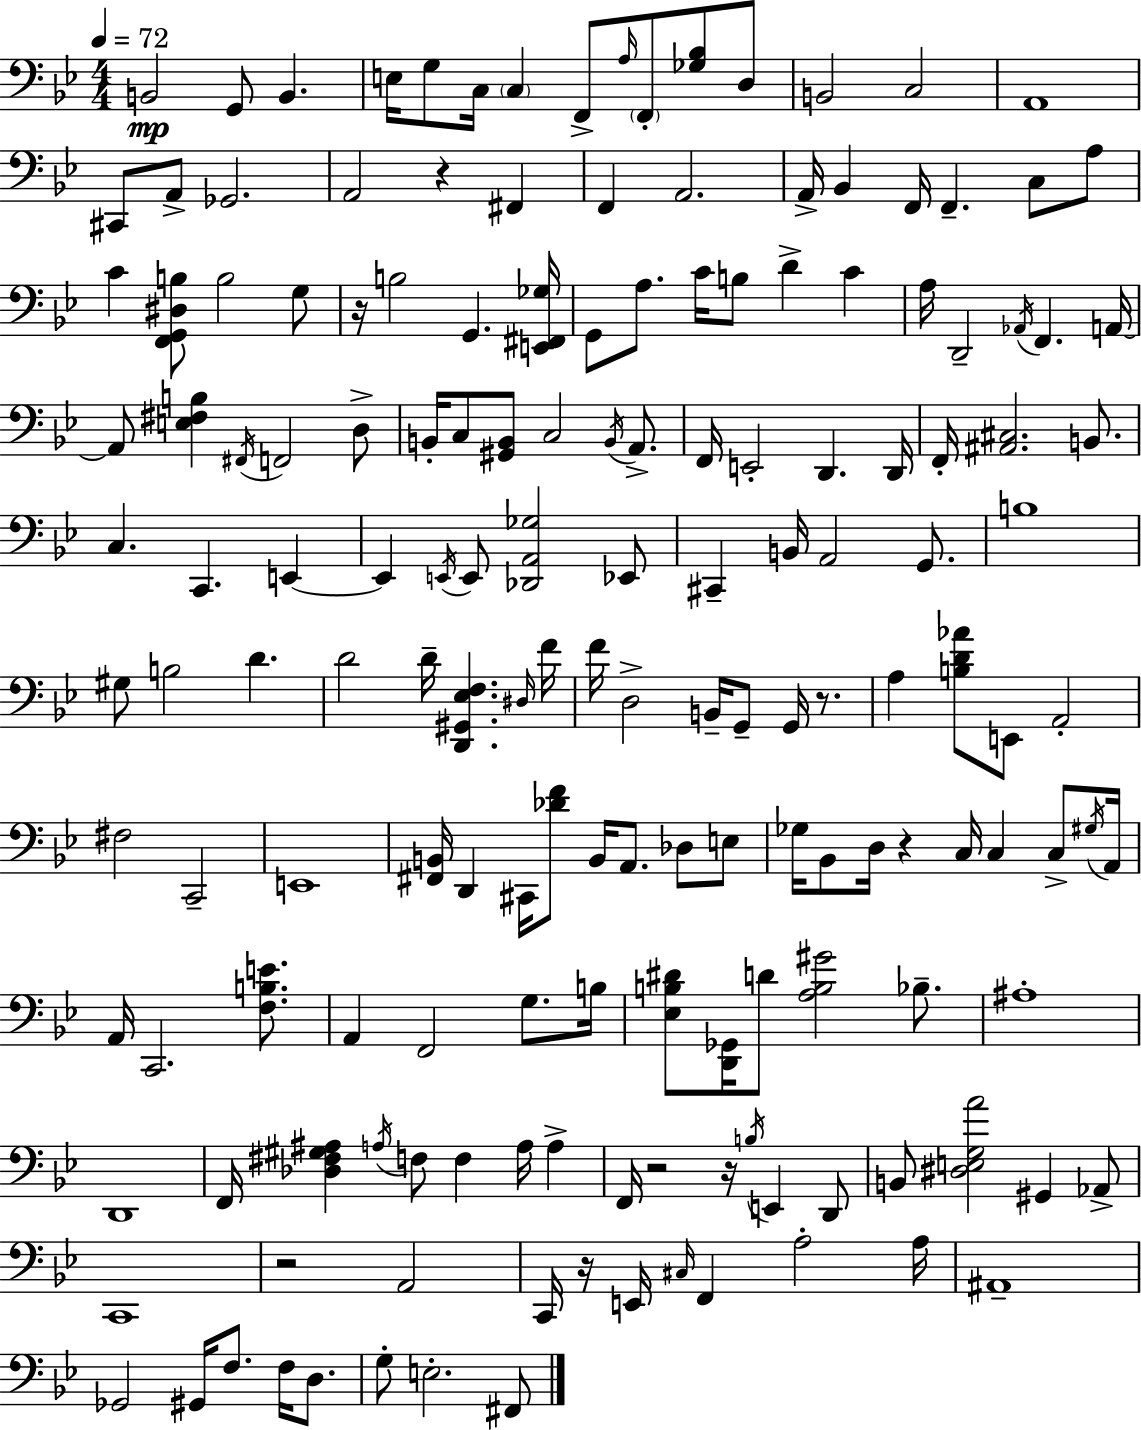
{
  \clef bass
  \numericTimeSignature
  \time 4/4
  \key bes \major
  \tempo 4 = 72
  b,2\mp g,8 b,4. | e16 g8 c16 \parenthesize c4 f,8-> \grace { a16 } \parenthesize f,8-. <ges bes>8 d8 | b,2 c2 | a,1 | \break cis,8 a,8-> ges,2. | a,2 r4 fis,4 | f,4 a,2. | a,16-> bes,4 f,16 f,4.-- c8 a8 | \break c'4 <f, g, dis b>8 b2 g8 | r16 b2 g,4. <e, fis, ges>16 | g,8 a8. c'16 b8 d'4-> c'4 | a16 d,2-- \acciaccatura { aes,16 } f,4. a,16~ | \break a,8 <e fis b>4 \acciaccatura { fis,16 } f,2 d8-> | b,16-. c8 <gis, b,>8 c2 \acciaccatura { b,16 } a,8.-> | f,16 e,2-. d,4. d,16 | f,16-. <ais, cis>2. b,8. | \break c4. c,4. e,4~ | e,4 \acciaccatura { e,16 } e,8 <des, a, ges>2 ees,8 | cis,4-- b,16 a,2 g,8. | b1 | \break gis8 b2 d'4. | d'2 d'16-- <d, gis, ees f>4. \grace { dis16 } f'16 | f'16 d2-> b,16-- g,8-- g,16 r8. | a4 <b d' aes'>8 e,8 a,2-. | \break fis2 c,2-- | e,1 | <fis, b,>16 d,4 cis,16 <des' f'>8 b,16 a,8. des8 e8 | ges16 bes,8 d16 r4 c16 c4 c8-> \acciaccatura { gis16 } a,16 | \break a,16 c,2. <f b e'>8. | a,4 f,2 g8. b16 | <ees b dis'>8 <d, ges,>16 d'8 <a b gis'>2 bes8.-- | ais1-. | \break d,1 | f,16 <des fis gis ais>4 \acciaccatura { a16 } f8 f4 a16 a4-> | f,16 r2 r16 \acciaccatura { b16 } e,4 d,8 | b,8 <dis e g a'>2 gis,4 aes,8-> | \break c,1 | r2 a,2 | c,16 r16 e,16 \grace { cis16 } f,4 a2-. a16 | ais,1-- | \break ges,2 gis,16 f8. f16 d8. | g8-. e2.-. fis,8 | \bar "|."
}